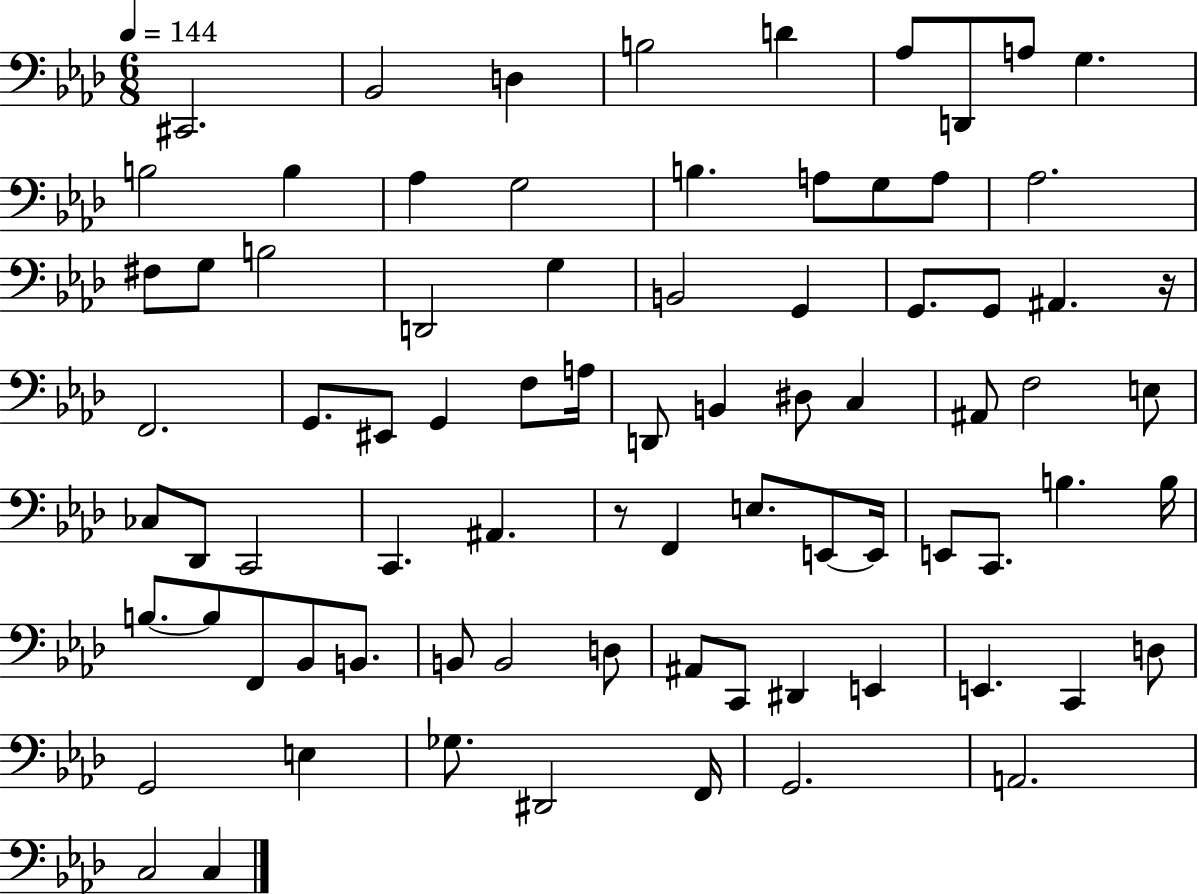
{
  \clef bass
  \numericTimeSignature
  \time 6/8
  \key aes \major
  \tempo 4 = 144
  cis,2. | bes,2 d4 | b2 d'4 | aes8 d,8 a8 g4. | \break b2 b4 | aes4 g2 | b4. a8 g8 a8 | aes2. | \break fis8 g8 b2 | d,2 g4 | b,2 g,4 | g,8. g,8 ais,4. r16 | \break f,2. | g,8. eis,8 g,4 f8 a16 | d,8 b,4 dis8 c4 | ais,8 f2 e8 | \break ces8 des,8 c,2 | c,4. ais,4. | r8 f,4 e8. e,8~ e,16 | e,8 c,8. b4. b16 | \break b8.~ b8 f,8 bes,8 b,8. | b,8 b,2 d8 | ais,8 c,8 dis,4 e,4 | e,4. c,4 d8 | \break g,2 e4 | ges8. dis,2 f,16 | g,2. | a,2. | \break c2 c4 | \bar "|."
}